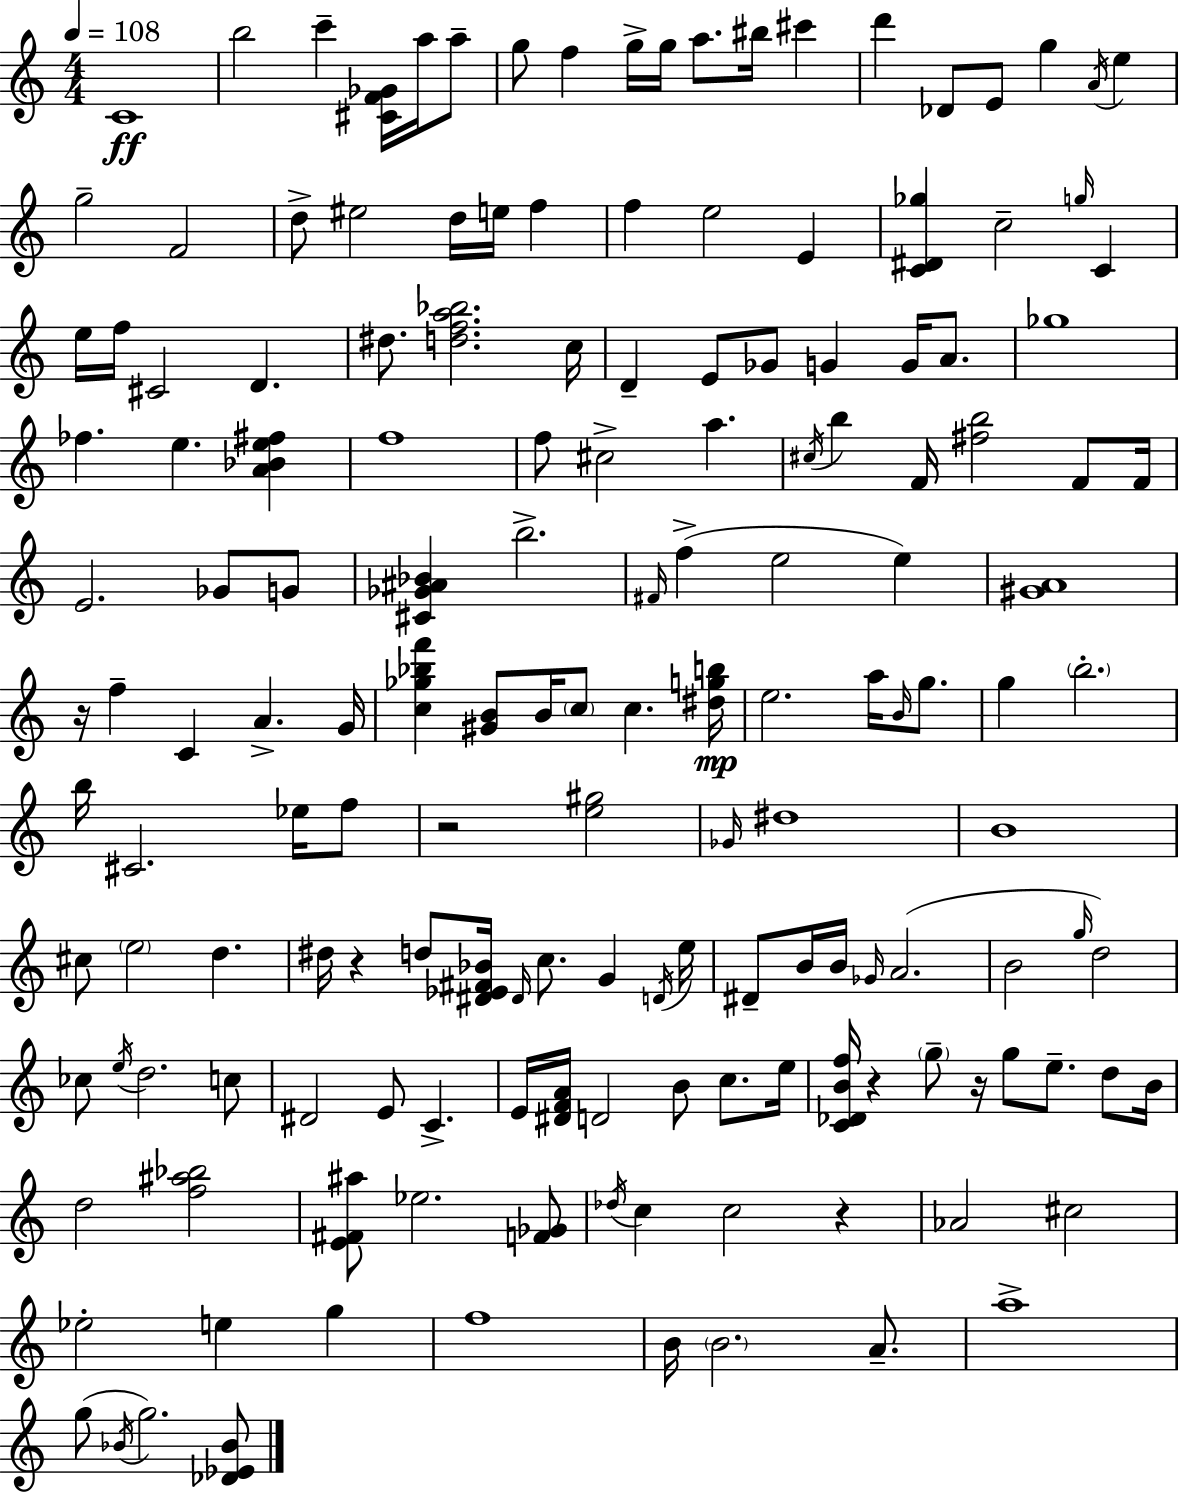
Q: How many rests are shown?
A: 6